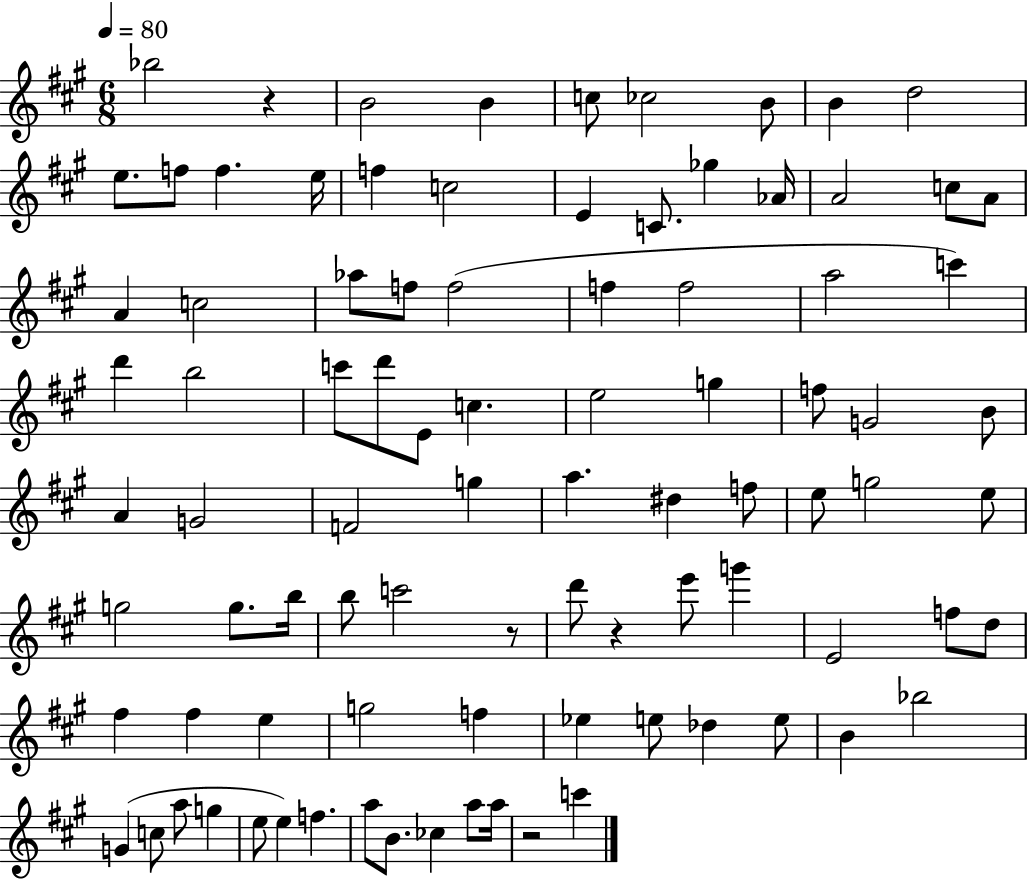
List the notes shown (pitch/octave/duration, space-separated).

Bb5/h R/q B4/h B4/q C5/e Cb5/h B4/e B4/q D5/h E5/e. F5/e F5/q. E5/s F5/q C5/h E4/q C4/e. Gb5/q Ab4/s A4/h C5/e A4/e A4/q C5/h Ab5/e F5/e F5/h F5/q F5/h A5/h C6/q D6/q B5/h C6/e D6/e E4/e C5/q. E5/h G5/q F5/e G4/h B4/e A4/q G4/h F4/h G5/q A5/q. D#5/q F5/e E5/e G5/h E5/e G5/h G5/e. B5/s B5/e C6/h R/e D6/e R/q E6/e G6/q E4/h F5/e D5/e F#5/q F#5/q E5/q G5/h F5/q Eb5/q E5/e Db5/q E5/e B4/q Bb5/h G4/q C5/e A5/e G5/q E5/e E5/q F5/q. A5/e B4/e. Cb5/q A5/e A5/s R/h C6/q